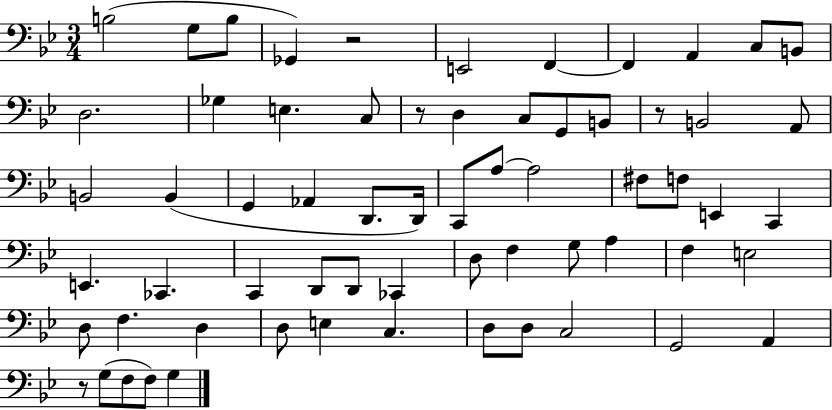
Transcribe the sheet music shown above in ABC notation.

X:1
T:
M:3/4
L:1/8
K:Bb clef=bass
(=B,4 G, =B, | _G,,2) z4 | =E,,4 F,,2- | F,,2 A,,2 C, =B,, |
D,6 | _G,2 =E,3 C, | z D,2 C, G,, =B,, | z =B,,4 A,, |
=B,,4 (=B,,2 | G,,2 _A,,2 D,,3/2 D,,/2) | C,, A,- A,4 | ^F, =F, =E,,2 C,,2 |
=E,,3 _C,,3 | C,,2 D,, D,, _C,,2 | D, F,2 G, A,2 | F,2 =E,4 |
D, F,3 D,2 | D, =E,2 C,3 | D, D, C,4 | G,,4 A,,2 |
z (G, F, F,) G,2 |]